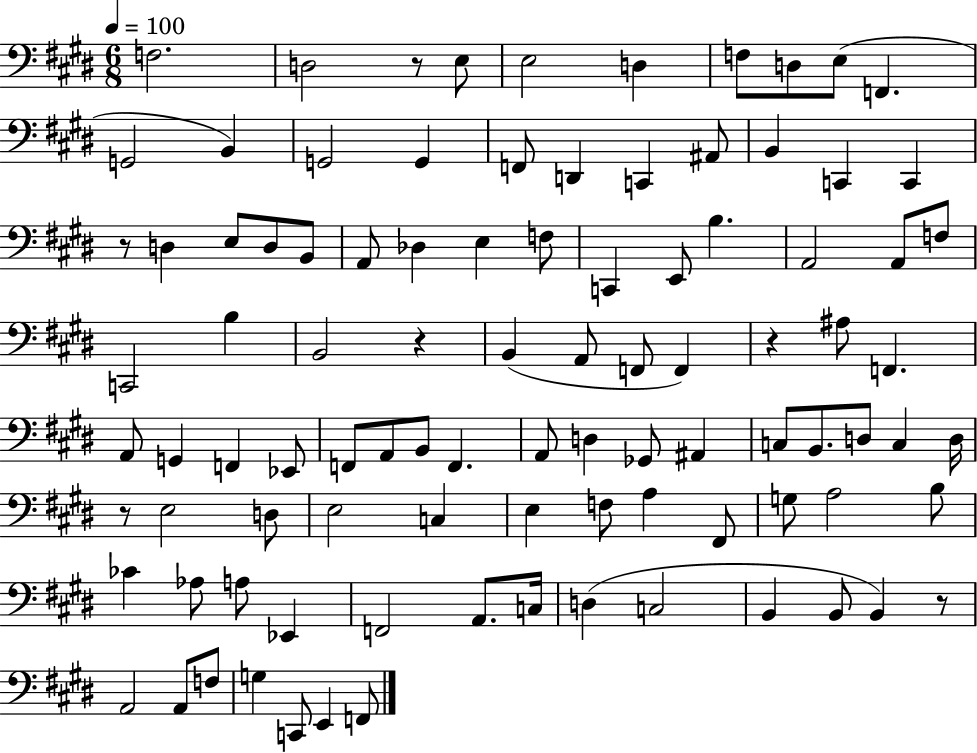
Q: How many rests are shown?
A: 6